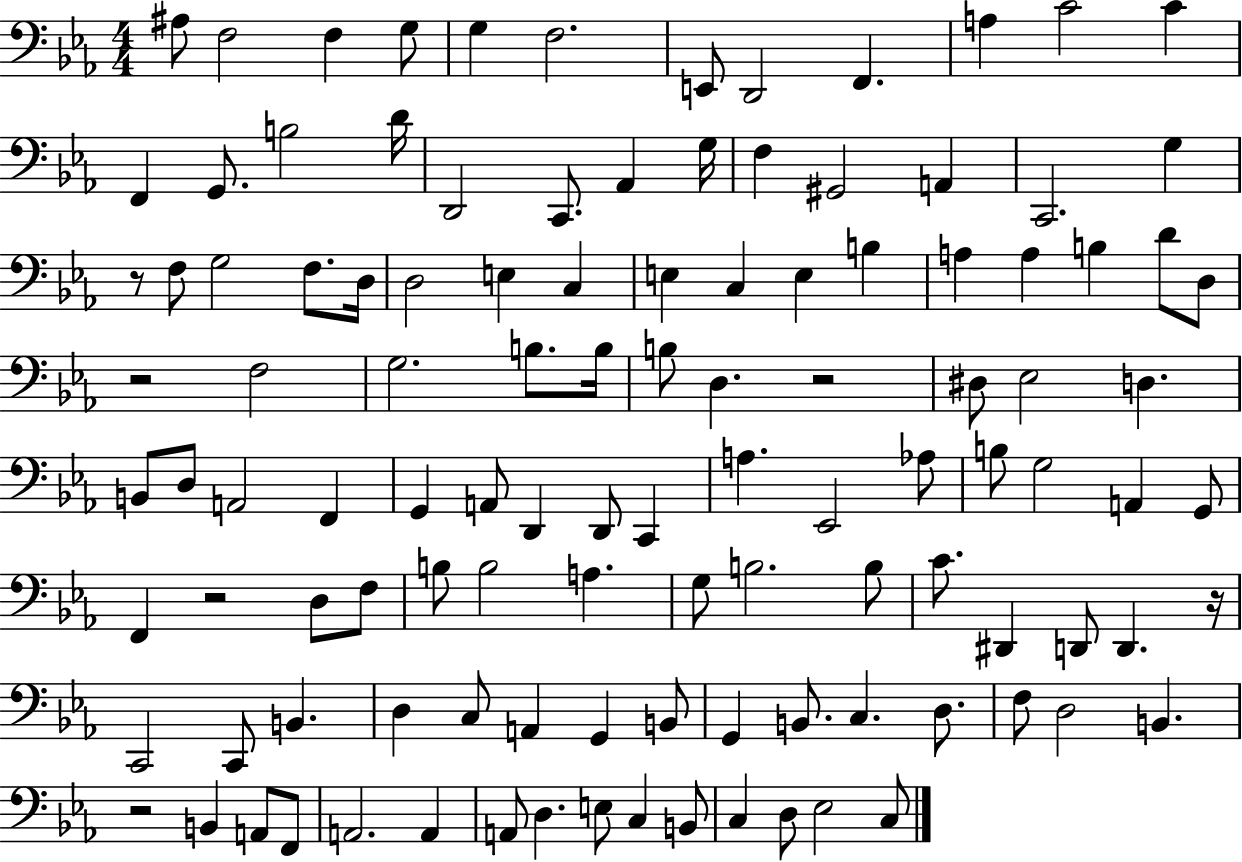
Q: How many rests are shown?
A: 6